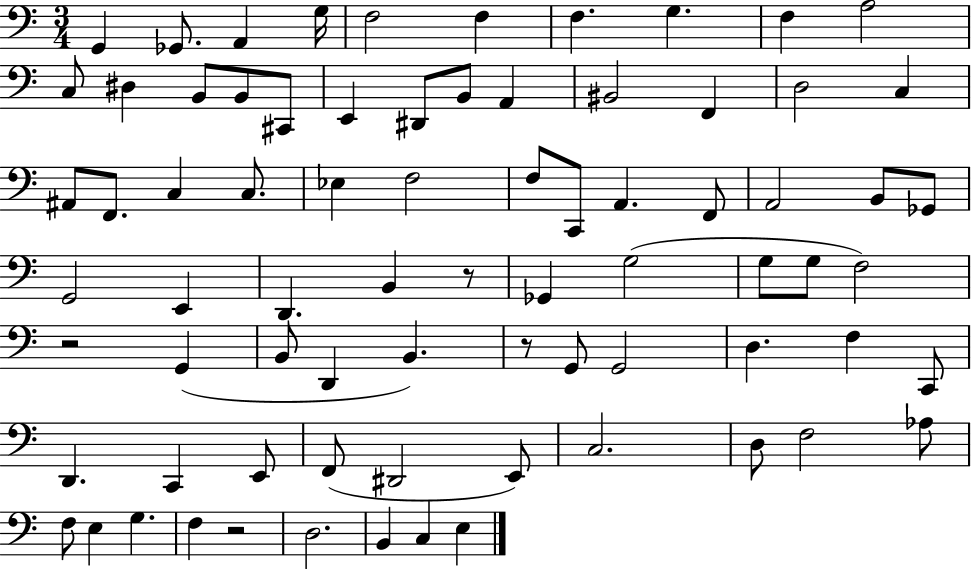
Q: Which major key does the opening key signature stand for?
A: C major